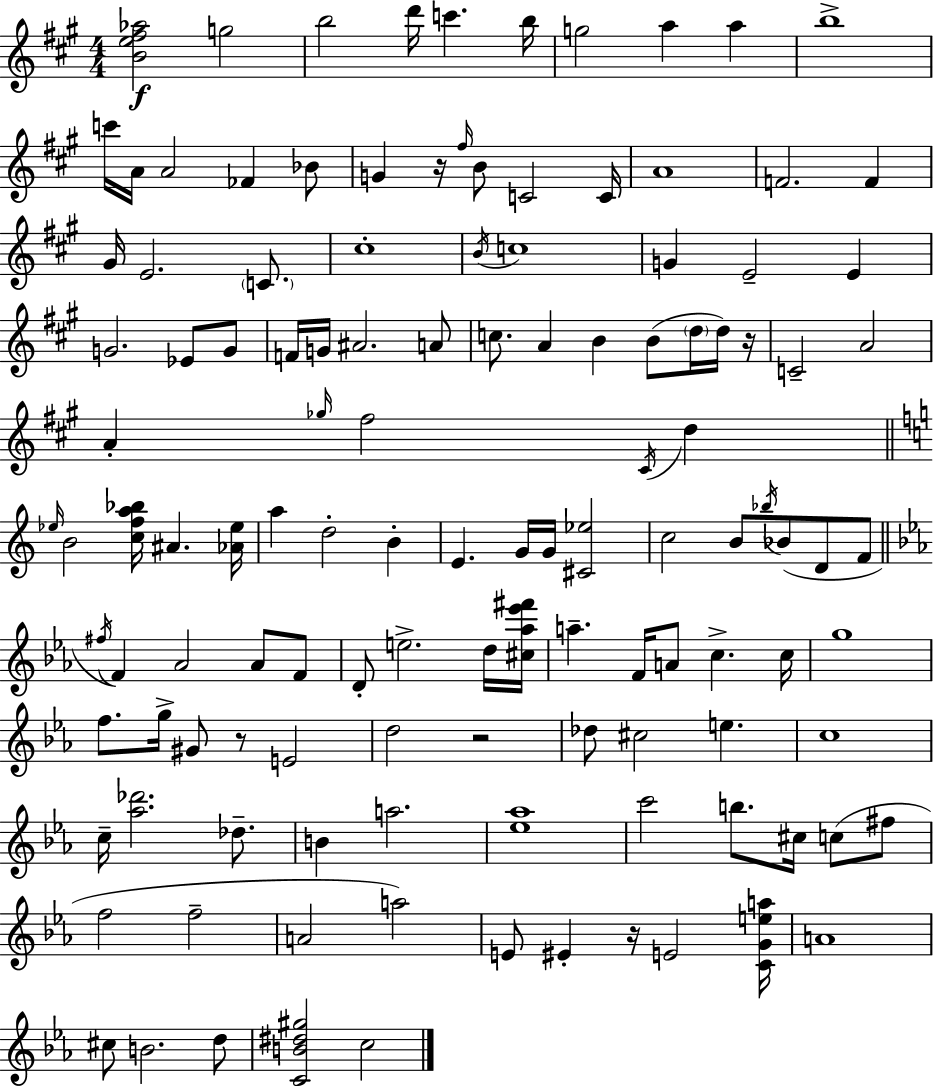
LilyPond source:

{
  \clef treble
  \numericTimeSignature
  \time 4/4
  \key a \major
  <b' e'' fis'' aes''>2\f g''2 | b''2 d'''16 c'''4. b''16 | g''2 a''4 a''4 | b''1-> | \break c'''16 a'16 a'2 fes'4 bes'8 | g'4 r16 \grace { fis''16 } b'8 c'2 c'16 | a'1 | f'2. f'4 | \break gis'16 e'2. \parenthesize c'8. | cis''1-. | \acciaccatura { b'16 } c''1 | g'4 e'2-- e'4 | \break g'2. ees'8 g'8 | f'16 g'16 ais'2. a'8 | c''8. a'4 b'4 b'8( \parenthesize d''16 d''16) r16 | c'2-- a'2 | \break a'4-. \grace { ges''16 } fis''2 \acciaccatura { cis'16 } d''4 | \bar "||" \break \key c \major \grace { ees''16 } b'2 <c'' f'' a'' bes''>16 ais'4. <aes' ees''>16 | a''4 d''2-. b'4-. | e'4. g'16 g'16 <cis' ees''>2 | c''2 b'8 \acciaccatura { bes''16 } bes'8( d'8 f'8 | \break \bar "||" \break \key ees \major \acciaccatura { fis''16 } f'4) aes'2 aes'8 f'8 | d'8-. e''2.-> d''16 <cis'' aes'' ees''' fis'''>16 | a''4.-- f'16 a'8 c''4.-> c''16 | g''1 | \break f''8. g''16-> gis'8 r8 e'2 | d''2 r2 | des''8 cis''2 e''4. | c''1 | \break c''16-- <aes'' des'''>2. des''8.-- | b'4 a''2. | <ees'' aes''>1 | c'''2 b''8. cis''16 c''8( fis''8 | \break f''2 f''2-- | a'2 a''2) | e'8 eis'4-. r16 e'2 <c' g' e'' a''>16 | a'1 | \break cis''8 b'2. d''8 | <c' b' dis'' gis''>2 c''2 | \bar "|."
}